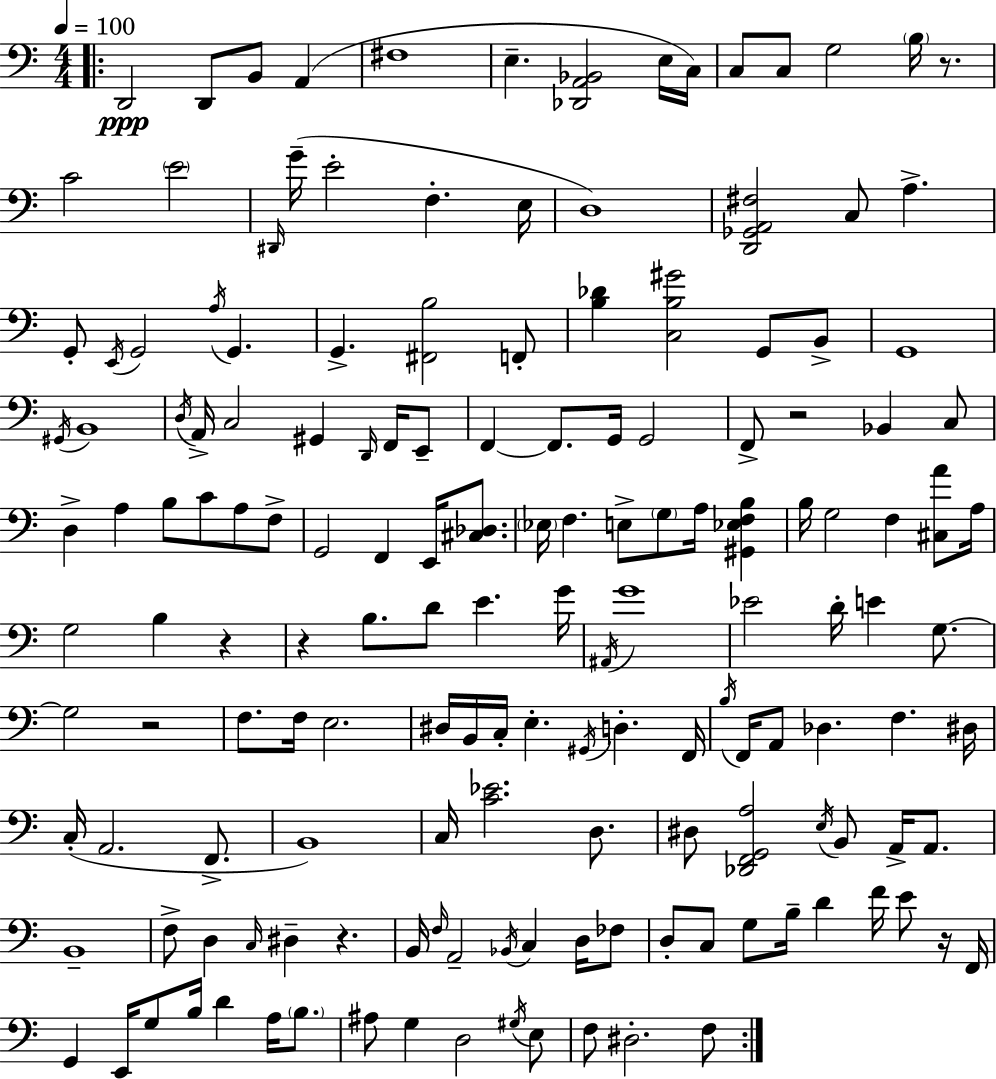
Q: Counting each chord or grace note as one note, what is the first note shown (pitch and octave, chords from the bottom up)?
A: D2